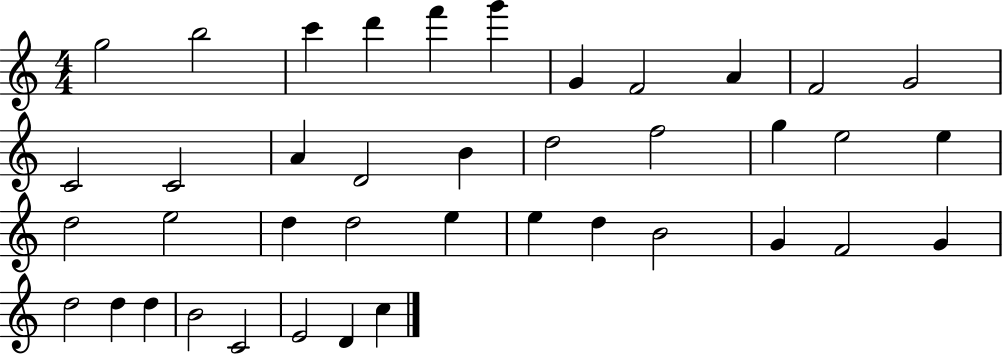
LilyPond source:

{
  \clef treble
  \numericTimeSignature
  \time 4/4
  \key c \major
  g''2 b''2 | c'''4 d'''4 f'''4 g'''4 | g'4 f'2 a'4 | f'2 g'2 | \break c'2 c'2 | a'4 d'2 b'4 | d''2 f''2 | g''4 e''2 e''4 | \break d''2 e''2 | d''4 d''2 e''4 | e''4 d''4 b'2 | g'4 f'2 g'4 | \break d''2 d''4 d''4 | b'2 c'2 | e'2 d'4 c''4 | \bar "|."
}